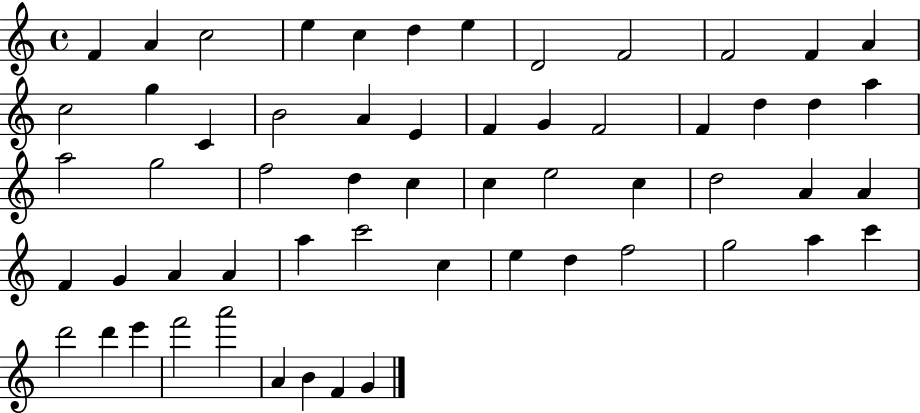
F4/q A4/q C5/h E5/q C5/q D5/q E5/q D4/h F4/h F4/h F4/q A4/q C5/h G5/q C4/q B4/h A4/q E4/q F4/q G4/q F4/h F4/q D5/q D5/q A5/q A5/h G5/h F5/h D5/q C5/q C5/q E5/h C5/q D5/h A4/q A4/q F4/q G4/q A4/q A4/q A5/q C6/h C5/q E5/q D5/q F5/h G5/h A5/q C6/q D6/h D6/q E6/q F6/h A6/h A4/q B4/q F4/q G4/q